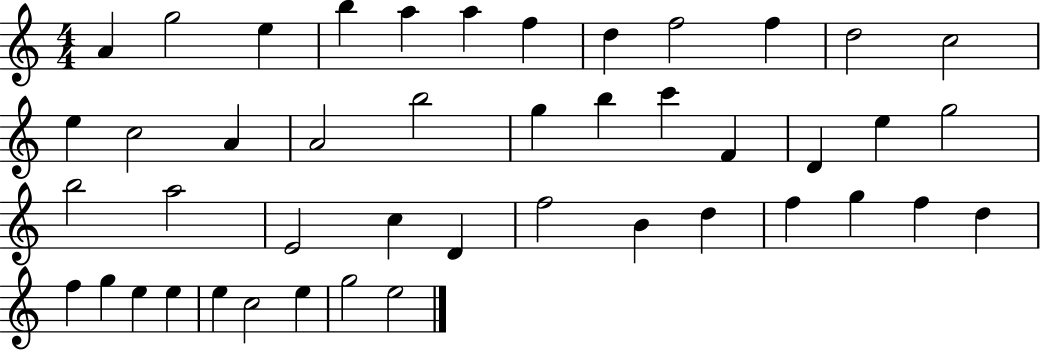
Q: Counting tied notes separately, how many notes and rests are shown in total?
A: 45